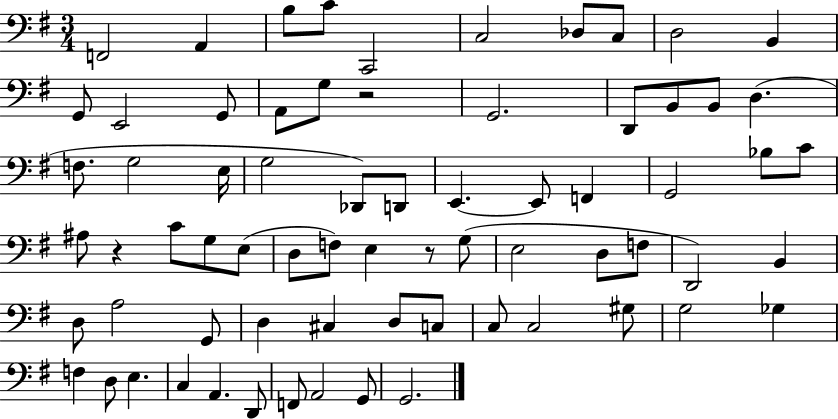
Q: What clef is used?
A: bass